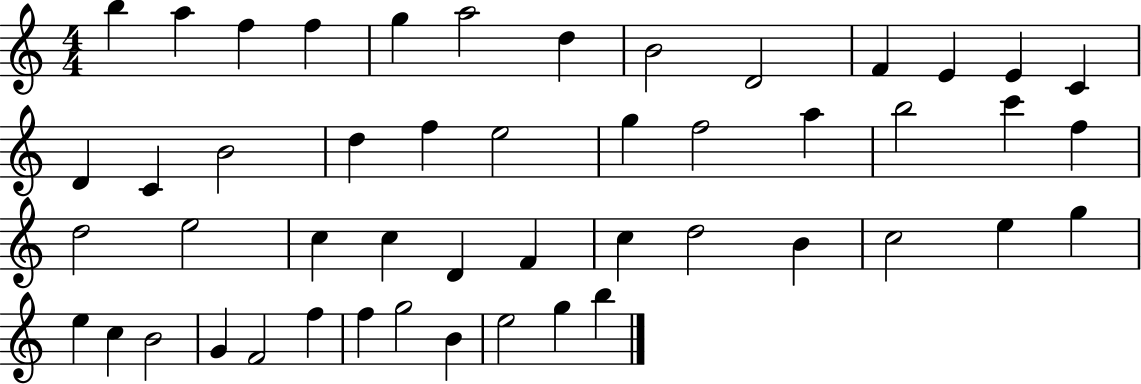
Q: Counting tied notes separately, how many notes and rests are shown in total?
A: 49